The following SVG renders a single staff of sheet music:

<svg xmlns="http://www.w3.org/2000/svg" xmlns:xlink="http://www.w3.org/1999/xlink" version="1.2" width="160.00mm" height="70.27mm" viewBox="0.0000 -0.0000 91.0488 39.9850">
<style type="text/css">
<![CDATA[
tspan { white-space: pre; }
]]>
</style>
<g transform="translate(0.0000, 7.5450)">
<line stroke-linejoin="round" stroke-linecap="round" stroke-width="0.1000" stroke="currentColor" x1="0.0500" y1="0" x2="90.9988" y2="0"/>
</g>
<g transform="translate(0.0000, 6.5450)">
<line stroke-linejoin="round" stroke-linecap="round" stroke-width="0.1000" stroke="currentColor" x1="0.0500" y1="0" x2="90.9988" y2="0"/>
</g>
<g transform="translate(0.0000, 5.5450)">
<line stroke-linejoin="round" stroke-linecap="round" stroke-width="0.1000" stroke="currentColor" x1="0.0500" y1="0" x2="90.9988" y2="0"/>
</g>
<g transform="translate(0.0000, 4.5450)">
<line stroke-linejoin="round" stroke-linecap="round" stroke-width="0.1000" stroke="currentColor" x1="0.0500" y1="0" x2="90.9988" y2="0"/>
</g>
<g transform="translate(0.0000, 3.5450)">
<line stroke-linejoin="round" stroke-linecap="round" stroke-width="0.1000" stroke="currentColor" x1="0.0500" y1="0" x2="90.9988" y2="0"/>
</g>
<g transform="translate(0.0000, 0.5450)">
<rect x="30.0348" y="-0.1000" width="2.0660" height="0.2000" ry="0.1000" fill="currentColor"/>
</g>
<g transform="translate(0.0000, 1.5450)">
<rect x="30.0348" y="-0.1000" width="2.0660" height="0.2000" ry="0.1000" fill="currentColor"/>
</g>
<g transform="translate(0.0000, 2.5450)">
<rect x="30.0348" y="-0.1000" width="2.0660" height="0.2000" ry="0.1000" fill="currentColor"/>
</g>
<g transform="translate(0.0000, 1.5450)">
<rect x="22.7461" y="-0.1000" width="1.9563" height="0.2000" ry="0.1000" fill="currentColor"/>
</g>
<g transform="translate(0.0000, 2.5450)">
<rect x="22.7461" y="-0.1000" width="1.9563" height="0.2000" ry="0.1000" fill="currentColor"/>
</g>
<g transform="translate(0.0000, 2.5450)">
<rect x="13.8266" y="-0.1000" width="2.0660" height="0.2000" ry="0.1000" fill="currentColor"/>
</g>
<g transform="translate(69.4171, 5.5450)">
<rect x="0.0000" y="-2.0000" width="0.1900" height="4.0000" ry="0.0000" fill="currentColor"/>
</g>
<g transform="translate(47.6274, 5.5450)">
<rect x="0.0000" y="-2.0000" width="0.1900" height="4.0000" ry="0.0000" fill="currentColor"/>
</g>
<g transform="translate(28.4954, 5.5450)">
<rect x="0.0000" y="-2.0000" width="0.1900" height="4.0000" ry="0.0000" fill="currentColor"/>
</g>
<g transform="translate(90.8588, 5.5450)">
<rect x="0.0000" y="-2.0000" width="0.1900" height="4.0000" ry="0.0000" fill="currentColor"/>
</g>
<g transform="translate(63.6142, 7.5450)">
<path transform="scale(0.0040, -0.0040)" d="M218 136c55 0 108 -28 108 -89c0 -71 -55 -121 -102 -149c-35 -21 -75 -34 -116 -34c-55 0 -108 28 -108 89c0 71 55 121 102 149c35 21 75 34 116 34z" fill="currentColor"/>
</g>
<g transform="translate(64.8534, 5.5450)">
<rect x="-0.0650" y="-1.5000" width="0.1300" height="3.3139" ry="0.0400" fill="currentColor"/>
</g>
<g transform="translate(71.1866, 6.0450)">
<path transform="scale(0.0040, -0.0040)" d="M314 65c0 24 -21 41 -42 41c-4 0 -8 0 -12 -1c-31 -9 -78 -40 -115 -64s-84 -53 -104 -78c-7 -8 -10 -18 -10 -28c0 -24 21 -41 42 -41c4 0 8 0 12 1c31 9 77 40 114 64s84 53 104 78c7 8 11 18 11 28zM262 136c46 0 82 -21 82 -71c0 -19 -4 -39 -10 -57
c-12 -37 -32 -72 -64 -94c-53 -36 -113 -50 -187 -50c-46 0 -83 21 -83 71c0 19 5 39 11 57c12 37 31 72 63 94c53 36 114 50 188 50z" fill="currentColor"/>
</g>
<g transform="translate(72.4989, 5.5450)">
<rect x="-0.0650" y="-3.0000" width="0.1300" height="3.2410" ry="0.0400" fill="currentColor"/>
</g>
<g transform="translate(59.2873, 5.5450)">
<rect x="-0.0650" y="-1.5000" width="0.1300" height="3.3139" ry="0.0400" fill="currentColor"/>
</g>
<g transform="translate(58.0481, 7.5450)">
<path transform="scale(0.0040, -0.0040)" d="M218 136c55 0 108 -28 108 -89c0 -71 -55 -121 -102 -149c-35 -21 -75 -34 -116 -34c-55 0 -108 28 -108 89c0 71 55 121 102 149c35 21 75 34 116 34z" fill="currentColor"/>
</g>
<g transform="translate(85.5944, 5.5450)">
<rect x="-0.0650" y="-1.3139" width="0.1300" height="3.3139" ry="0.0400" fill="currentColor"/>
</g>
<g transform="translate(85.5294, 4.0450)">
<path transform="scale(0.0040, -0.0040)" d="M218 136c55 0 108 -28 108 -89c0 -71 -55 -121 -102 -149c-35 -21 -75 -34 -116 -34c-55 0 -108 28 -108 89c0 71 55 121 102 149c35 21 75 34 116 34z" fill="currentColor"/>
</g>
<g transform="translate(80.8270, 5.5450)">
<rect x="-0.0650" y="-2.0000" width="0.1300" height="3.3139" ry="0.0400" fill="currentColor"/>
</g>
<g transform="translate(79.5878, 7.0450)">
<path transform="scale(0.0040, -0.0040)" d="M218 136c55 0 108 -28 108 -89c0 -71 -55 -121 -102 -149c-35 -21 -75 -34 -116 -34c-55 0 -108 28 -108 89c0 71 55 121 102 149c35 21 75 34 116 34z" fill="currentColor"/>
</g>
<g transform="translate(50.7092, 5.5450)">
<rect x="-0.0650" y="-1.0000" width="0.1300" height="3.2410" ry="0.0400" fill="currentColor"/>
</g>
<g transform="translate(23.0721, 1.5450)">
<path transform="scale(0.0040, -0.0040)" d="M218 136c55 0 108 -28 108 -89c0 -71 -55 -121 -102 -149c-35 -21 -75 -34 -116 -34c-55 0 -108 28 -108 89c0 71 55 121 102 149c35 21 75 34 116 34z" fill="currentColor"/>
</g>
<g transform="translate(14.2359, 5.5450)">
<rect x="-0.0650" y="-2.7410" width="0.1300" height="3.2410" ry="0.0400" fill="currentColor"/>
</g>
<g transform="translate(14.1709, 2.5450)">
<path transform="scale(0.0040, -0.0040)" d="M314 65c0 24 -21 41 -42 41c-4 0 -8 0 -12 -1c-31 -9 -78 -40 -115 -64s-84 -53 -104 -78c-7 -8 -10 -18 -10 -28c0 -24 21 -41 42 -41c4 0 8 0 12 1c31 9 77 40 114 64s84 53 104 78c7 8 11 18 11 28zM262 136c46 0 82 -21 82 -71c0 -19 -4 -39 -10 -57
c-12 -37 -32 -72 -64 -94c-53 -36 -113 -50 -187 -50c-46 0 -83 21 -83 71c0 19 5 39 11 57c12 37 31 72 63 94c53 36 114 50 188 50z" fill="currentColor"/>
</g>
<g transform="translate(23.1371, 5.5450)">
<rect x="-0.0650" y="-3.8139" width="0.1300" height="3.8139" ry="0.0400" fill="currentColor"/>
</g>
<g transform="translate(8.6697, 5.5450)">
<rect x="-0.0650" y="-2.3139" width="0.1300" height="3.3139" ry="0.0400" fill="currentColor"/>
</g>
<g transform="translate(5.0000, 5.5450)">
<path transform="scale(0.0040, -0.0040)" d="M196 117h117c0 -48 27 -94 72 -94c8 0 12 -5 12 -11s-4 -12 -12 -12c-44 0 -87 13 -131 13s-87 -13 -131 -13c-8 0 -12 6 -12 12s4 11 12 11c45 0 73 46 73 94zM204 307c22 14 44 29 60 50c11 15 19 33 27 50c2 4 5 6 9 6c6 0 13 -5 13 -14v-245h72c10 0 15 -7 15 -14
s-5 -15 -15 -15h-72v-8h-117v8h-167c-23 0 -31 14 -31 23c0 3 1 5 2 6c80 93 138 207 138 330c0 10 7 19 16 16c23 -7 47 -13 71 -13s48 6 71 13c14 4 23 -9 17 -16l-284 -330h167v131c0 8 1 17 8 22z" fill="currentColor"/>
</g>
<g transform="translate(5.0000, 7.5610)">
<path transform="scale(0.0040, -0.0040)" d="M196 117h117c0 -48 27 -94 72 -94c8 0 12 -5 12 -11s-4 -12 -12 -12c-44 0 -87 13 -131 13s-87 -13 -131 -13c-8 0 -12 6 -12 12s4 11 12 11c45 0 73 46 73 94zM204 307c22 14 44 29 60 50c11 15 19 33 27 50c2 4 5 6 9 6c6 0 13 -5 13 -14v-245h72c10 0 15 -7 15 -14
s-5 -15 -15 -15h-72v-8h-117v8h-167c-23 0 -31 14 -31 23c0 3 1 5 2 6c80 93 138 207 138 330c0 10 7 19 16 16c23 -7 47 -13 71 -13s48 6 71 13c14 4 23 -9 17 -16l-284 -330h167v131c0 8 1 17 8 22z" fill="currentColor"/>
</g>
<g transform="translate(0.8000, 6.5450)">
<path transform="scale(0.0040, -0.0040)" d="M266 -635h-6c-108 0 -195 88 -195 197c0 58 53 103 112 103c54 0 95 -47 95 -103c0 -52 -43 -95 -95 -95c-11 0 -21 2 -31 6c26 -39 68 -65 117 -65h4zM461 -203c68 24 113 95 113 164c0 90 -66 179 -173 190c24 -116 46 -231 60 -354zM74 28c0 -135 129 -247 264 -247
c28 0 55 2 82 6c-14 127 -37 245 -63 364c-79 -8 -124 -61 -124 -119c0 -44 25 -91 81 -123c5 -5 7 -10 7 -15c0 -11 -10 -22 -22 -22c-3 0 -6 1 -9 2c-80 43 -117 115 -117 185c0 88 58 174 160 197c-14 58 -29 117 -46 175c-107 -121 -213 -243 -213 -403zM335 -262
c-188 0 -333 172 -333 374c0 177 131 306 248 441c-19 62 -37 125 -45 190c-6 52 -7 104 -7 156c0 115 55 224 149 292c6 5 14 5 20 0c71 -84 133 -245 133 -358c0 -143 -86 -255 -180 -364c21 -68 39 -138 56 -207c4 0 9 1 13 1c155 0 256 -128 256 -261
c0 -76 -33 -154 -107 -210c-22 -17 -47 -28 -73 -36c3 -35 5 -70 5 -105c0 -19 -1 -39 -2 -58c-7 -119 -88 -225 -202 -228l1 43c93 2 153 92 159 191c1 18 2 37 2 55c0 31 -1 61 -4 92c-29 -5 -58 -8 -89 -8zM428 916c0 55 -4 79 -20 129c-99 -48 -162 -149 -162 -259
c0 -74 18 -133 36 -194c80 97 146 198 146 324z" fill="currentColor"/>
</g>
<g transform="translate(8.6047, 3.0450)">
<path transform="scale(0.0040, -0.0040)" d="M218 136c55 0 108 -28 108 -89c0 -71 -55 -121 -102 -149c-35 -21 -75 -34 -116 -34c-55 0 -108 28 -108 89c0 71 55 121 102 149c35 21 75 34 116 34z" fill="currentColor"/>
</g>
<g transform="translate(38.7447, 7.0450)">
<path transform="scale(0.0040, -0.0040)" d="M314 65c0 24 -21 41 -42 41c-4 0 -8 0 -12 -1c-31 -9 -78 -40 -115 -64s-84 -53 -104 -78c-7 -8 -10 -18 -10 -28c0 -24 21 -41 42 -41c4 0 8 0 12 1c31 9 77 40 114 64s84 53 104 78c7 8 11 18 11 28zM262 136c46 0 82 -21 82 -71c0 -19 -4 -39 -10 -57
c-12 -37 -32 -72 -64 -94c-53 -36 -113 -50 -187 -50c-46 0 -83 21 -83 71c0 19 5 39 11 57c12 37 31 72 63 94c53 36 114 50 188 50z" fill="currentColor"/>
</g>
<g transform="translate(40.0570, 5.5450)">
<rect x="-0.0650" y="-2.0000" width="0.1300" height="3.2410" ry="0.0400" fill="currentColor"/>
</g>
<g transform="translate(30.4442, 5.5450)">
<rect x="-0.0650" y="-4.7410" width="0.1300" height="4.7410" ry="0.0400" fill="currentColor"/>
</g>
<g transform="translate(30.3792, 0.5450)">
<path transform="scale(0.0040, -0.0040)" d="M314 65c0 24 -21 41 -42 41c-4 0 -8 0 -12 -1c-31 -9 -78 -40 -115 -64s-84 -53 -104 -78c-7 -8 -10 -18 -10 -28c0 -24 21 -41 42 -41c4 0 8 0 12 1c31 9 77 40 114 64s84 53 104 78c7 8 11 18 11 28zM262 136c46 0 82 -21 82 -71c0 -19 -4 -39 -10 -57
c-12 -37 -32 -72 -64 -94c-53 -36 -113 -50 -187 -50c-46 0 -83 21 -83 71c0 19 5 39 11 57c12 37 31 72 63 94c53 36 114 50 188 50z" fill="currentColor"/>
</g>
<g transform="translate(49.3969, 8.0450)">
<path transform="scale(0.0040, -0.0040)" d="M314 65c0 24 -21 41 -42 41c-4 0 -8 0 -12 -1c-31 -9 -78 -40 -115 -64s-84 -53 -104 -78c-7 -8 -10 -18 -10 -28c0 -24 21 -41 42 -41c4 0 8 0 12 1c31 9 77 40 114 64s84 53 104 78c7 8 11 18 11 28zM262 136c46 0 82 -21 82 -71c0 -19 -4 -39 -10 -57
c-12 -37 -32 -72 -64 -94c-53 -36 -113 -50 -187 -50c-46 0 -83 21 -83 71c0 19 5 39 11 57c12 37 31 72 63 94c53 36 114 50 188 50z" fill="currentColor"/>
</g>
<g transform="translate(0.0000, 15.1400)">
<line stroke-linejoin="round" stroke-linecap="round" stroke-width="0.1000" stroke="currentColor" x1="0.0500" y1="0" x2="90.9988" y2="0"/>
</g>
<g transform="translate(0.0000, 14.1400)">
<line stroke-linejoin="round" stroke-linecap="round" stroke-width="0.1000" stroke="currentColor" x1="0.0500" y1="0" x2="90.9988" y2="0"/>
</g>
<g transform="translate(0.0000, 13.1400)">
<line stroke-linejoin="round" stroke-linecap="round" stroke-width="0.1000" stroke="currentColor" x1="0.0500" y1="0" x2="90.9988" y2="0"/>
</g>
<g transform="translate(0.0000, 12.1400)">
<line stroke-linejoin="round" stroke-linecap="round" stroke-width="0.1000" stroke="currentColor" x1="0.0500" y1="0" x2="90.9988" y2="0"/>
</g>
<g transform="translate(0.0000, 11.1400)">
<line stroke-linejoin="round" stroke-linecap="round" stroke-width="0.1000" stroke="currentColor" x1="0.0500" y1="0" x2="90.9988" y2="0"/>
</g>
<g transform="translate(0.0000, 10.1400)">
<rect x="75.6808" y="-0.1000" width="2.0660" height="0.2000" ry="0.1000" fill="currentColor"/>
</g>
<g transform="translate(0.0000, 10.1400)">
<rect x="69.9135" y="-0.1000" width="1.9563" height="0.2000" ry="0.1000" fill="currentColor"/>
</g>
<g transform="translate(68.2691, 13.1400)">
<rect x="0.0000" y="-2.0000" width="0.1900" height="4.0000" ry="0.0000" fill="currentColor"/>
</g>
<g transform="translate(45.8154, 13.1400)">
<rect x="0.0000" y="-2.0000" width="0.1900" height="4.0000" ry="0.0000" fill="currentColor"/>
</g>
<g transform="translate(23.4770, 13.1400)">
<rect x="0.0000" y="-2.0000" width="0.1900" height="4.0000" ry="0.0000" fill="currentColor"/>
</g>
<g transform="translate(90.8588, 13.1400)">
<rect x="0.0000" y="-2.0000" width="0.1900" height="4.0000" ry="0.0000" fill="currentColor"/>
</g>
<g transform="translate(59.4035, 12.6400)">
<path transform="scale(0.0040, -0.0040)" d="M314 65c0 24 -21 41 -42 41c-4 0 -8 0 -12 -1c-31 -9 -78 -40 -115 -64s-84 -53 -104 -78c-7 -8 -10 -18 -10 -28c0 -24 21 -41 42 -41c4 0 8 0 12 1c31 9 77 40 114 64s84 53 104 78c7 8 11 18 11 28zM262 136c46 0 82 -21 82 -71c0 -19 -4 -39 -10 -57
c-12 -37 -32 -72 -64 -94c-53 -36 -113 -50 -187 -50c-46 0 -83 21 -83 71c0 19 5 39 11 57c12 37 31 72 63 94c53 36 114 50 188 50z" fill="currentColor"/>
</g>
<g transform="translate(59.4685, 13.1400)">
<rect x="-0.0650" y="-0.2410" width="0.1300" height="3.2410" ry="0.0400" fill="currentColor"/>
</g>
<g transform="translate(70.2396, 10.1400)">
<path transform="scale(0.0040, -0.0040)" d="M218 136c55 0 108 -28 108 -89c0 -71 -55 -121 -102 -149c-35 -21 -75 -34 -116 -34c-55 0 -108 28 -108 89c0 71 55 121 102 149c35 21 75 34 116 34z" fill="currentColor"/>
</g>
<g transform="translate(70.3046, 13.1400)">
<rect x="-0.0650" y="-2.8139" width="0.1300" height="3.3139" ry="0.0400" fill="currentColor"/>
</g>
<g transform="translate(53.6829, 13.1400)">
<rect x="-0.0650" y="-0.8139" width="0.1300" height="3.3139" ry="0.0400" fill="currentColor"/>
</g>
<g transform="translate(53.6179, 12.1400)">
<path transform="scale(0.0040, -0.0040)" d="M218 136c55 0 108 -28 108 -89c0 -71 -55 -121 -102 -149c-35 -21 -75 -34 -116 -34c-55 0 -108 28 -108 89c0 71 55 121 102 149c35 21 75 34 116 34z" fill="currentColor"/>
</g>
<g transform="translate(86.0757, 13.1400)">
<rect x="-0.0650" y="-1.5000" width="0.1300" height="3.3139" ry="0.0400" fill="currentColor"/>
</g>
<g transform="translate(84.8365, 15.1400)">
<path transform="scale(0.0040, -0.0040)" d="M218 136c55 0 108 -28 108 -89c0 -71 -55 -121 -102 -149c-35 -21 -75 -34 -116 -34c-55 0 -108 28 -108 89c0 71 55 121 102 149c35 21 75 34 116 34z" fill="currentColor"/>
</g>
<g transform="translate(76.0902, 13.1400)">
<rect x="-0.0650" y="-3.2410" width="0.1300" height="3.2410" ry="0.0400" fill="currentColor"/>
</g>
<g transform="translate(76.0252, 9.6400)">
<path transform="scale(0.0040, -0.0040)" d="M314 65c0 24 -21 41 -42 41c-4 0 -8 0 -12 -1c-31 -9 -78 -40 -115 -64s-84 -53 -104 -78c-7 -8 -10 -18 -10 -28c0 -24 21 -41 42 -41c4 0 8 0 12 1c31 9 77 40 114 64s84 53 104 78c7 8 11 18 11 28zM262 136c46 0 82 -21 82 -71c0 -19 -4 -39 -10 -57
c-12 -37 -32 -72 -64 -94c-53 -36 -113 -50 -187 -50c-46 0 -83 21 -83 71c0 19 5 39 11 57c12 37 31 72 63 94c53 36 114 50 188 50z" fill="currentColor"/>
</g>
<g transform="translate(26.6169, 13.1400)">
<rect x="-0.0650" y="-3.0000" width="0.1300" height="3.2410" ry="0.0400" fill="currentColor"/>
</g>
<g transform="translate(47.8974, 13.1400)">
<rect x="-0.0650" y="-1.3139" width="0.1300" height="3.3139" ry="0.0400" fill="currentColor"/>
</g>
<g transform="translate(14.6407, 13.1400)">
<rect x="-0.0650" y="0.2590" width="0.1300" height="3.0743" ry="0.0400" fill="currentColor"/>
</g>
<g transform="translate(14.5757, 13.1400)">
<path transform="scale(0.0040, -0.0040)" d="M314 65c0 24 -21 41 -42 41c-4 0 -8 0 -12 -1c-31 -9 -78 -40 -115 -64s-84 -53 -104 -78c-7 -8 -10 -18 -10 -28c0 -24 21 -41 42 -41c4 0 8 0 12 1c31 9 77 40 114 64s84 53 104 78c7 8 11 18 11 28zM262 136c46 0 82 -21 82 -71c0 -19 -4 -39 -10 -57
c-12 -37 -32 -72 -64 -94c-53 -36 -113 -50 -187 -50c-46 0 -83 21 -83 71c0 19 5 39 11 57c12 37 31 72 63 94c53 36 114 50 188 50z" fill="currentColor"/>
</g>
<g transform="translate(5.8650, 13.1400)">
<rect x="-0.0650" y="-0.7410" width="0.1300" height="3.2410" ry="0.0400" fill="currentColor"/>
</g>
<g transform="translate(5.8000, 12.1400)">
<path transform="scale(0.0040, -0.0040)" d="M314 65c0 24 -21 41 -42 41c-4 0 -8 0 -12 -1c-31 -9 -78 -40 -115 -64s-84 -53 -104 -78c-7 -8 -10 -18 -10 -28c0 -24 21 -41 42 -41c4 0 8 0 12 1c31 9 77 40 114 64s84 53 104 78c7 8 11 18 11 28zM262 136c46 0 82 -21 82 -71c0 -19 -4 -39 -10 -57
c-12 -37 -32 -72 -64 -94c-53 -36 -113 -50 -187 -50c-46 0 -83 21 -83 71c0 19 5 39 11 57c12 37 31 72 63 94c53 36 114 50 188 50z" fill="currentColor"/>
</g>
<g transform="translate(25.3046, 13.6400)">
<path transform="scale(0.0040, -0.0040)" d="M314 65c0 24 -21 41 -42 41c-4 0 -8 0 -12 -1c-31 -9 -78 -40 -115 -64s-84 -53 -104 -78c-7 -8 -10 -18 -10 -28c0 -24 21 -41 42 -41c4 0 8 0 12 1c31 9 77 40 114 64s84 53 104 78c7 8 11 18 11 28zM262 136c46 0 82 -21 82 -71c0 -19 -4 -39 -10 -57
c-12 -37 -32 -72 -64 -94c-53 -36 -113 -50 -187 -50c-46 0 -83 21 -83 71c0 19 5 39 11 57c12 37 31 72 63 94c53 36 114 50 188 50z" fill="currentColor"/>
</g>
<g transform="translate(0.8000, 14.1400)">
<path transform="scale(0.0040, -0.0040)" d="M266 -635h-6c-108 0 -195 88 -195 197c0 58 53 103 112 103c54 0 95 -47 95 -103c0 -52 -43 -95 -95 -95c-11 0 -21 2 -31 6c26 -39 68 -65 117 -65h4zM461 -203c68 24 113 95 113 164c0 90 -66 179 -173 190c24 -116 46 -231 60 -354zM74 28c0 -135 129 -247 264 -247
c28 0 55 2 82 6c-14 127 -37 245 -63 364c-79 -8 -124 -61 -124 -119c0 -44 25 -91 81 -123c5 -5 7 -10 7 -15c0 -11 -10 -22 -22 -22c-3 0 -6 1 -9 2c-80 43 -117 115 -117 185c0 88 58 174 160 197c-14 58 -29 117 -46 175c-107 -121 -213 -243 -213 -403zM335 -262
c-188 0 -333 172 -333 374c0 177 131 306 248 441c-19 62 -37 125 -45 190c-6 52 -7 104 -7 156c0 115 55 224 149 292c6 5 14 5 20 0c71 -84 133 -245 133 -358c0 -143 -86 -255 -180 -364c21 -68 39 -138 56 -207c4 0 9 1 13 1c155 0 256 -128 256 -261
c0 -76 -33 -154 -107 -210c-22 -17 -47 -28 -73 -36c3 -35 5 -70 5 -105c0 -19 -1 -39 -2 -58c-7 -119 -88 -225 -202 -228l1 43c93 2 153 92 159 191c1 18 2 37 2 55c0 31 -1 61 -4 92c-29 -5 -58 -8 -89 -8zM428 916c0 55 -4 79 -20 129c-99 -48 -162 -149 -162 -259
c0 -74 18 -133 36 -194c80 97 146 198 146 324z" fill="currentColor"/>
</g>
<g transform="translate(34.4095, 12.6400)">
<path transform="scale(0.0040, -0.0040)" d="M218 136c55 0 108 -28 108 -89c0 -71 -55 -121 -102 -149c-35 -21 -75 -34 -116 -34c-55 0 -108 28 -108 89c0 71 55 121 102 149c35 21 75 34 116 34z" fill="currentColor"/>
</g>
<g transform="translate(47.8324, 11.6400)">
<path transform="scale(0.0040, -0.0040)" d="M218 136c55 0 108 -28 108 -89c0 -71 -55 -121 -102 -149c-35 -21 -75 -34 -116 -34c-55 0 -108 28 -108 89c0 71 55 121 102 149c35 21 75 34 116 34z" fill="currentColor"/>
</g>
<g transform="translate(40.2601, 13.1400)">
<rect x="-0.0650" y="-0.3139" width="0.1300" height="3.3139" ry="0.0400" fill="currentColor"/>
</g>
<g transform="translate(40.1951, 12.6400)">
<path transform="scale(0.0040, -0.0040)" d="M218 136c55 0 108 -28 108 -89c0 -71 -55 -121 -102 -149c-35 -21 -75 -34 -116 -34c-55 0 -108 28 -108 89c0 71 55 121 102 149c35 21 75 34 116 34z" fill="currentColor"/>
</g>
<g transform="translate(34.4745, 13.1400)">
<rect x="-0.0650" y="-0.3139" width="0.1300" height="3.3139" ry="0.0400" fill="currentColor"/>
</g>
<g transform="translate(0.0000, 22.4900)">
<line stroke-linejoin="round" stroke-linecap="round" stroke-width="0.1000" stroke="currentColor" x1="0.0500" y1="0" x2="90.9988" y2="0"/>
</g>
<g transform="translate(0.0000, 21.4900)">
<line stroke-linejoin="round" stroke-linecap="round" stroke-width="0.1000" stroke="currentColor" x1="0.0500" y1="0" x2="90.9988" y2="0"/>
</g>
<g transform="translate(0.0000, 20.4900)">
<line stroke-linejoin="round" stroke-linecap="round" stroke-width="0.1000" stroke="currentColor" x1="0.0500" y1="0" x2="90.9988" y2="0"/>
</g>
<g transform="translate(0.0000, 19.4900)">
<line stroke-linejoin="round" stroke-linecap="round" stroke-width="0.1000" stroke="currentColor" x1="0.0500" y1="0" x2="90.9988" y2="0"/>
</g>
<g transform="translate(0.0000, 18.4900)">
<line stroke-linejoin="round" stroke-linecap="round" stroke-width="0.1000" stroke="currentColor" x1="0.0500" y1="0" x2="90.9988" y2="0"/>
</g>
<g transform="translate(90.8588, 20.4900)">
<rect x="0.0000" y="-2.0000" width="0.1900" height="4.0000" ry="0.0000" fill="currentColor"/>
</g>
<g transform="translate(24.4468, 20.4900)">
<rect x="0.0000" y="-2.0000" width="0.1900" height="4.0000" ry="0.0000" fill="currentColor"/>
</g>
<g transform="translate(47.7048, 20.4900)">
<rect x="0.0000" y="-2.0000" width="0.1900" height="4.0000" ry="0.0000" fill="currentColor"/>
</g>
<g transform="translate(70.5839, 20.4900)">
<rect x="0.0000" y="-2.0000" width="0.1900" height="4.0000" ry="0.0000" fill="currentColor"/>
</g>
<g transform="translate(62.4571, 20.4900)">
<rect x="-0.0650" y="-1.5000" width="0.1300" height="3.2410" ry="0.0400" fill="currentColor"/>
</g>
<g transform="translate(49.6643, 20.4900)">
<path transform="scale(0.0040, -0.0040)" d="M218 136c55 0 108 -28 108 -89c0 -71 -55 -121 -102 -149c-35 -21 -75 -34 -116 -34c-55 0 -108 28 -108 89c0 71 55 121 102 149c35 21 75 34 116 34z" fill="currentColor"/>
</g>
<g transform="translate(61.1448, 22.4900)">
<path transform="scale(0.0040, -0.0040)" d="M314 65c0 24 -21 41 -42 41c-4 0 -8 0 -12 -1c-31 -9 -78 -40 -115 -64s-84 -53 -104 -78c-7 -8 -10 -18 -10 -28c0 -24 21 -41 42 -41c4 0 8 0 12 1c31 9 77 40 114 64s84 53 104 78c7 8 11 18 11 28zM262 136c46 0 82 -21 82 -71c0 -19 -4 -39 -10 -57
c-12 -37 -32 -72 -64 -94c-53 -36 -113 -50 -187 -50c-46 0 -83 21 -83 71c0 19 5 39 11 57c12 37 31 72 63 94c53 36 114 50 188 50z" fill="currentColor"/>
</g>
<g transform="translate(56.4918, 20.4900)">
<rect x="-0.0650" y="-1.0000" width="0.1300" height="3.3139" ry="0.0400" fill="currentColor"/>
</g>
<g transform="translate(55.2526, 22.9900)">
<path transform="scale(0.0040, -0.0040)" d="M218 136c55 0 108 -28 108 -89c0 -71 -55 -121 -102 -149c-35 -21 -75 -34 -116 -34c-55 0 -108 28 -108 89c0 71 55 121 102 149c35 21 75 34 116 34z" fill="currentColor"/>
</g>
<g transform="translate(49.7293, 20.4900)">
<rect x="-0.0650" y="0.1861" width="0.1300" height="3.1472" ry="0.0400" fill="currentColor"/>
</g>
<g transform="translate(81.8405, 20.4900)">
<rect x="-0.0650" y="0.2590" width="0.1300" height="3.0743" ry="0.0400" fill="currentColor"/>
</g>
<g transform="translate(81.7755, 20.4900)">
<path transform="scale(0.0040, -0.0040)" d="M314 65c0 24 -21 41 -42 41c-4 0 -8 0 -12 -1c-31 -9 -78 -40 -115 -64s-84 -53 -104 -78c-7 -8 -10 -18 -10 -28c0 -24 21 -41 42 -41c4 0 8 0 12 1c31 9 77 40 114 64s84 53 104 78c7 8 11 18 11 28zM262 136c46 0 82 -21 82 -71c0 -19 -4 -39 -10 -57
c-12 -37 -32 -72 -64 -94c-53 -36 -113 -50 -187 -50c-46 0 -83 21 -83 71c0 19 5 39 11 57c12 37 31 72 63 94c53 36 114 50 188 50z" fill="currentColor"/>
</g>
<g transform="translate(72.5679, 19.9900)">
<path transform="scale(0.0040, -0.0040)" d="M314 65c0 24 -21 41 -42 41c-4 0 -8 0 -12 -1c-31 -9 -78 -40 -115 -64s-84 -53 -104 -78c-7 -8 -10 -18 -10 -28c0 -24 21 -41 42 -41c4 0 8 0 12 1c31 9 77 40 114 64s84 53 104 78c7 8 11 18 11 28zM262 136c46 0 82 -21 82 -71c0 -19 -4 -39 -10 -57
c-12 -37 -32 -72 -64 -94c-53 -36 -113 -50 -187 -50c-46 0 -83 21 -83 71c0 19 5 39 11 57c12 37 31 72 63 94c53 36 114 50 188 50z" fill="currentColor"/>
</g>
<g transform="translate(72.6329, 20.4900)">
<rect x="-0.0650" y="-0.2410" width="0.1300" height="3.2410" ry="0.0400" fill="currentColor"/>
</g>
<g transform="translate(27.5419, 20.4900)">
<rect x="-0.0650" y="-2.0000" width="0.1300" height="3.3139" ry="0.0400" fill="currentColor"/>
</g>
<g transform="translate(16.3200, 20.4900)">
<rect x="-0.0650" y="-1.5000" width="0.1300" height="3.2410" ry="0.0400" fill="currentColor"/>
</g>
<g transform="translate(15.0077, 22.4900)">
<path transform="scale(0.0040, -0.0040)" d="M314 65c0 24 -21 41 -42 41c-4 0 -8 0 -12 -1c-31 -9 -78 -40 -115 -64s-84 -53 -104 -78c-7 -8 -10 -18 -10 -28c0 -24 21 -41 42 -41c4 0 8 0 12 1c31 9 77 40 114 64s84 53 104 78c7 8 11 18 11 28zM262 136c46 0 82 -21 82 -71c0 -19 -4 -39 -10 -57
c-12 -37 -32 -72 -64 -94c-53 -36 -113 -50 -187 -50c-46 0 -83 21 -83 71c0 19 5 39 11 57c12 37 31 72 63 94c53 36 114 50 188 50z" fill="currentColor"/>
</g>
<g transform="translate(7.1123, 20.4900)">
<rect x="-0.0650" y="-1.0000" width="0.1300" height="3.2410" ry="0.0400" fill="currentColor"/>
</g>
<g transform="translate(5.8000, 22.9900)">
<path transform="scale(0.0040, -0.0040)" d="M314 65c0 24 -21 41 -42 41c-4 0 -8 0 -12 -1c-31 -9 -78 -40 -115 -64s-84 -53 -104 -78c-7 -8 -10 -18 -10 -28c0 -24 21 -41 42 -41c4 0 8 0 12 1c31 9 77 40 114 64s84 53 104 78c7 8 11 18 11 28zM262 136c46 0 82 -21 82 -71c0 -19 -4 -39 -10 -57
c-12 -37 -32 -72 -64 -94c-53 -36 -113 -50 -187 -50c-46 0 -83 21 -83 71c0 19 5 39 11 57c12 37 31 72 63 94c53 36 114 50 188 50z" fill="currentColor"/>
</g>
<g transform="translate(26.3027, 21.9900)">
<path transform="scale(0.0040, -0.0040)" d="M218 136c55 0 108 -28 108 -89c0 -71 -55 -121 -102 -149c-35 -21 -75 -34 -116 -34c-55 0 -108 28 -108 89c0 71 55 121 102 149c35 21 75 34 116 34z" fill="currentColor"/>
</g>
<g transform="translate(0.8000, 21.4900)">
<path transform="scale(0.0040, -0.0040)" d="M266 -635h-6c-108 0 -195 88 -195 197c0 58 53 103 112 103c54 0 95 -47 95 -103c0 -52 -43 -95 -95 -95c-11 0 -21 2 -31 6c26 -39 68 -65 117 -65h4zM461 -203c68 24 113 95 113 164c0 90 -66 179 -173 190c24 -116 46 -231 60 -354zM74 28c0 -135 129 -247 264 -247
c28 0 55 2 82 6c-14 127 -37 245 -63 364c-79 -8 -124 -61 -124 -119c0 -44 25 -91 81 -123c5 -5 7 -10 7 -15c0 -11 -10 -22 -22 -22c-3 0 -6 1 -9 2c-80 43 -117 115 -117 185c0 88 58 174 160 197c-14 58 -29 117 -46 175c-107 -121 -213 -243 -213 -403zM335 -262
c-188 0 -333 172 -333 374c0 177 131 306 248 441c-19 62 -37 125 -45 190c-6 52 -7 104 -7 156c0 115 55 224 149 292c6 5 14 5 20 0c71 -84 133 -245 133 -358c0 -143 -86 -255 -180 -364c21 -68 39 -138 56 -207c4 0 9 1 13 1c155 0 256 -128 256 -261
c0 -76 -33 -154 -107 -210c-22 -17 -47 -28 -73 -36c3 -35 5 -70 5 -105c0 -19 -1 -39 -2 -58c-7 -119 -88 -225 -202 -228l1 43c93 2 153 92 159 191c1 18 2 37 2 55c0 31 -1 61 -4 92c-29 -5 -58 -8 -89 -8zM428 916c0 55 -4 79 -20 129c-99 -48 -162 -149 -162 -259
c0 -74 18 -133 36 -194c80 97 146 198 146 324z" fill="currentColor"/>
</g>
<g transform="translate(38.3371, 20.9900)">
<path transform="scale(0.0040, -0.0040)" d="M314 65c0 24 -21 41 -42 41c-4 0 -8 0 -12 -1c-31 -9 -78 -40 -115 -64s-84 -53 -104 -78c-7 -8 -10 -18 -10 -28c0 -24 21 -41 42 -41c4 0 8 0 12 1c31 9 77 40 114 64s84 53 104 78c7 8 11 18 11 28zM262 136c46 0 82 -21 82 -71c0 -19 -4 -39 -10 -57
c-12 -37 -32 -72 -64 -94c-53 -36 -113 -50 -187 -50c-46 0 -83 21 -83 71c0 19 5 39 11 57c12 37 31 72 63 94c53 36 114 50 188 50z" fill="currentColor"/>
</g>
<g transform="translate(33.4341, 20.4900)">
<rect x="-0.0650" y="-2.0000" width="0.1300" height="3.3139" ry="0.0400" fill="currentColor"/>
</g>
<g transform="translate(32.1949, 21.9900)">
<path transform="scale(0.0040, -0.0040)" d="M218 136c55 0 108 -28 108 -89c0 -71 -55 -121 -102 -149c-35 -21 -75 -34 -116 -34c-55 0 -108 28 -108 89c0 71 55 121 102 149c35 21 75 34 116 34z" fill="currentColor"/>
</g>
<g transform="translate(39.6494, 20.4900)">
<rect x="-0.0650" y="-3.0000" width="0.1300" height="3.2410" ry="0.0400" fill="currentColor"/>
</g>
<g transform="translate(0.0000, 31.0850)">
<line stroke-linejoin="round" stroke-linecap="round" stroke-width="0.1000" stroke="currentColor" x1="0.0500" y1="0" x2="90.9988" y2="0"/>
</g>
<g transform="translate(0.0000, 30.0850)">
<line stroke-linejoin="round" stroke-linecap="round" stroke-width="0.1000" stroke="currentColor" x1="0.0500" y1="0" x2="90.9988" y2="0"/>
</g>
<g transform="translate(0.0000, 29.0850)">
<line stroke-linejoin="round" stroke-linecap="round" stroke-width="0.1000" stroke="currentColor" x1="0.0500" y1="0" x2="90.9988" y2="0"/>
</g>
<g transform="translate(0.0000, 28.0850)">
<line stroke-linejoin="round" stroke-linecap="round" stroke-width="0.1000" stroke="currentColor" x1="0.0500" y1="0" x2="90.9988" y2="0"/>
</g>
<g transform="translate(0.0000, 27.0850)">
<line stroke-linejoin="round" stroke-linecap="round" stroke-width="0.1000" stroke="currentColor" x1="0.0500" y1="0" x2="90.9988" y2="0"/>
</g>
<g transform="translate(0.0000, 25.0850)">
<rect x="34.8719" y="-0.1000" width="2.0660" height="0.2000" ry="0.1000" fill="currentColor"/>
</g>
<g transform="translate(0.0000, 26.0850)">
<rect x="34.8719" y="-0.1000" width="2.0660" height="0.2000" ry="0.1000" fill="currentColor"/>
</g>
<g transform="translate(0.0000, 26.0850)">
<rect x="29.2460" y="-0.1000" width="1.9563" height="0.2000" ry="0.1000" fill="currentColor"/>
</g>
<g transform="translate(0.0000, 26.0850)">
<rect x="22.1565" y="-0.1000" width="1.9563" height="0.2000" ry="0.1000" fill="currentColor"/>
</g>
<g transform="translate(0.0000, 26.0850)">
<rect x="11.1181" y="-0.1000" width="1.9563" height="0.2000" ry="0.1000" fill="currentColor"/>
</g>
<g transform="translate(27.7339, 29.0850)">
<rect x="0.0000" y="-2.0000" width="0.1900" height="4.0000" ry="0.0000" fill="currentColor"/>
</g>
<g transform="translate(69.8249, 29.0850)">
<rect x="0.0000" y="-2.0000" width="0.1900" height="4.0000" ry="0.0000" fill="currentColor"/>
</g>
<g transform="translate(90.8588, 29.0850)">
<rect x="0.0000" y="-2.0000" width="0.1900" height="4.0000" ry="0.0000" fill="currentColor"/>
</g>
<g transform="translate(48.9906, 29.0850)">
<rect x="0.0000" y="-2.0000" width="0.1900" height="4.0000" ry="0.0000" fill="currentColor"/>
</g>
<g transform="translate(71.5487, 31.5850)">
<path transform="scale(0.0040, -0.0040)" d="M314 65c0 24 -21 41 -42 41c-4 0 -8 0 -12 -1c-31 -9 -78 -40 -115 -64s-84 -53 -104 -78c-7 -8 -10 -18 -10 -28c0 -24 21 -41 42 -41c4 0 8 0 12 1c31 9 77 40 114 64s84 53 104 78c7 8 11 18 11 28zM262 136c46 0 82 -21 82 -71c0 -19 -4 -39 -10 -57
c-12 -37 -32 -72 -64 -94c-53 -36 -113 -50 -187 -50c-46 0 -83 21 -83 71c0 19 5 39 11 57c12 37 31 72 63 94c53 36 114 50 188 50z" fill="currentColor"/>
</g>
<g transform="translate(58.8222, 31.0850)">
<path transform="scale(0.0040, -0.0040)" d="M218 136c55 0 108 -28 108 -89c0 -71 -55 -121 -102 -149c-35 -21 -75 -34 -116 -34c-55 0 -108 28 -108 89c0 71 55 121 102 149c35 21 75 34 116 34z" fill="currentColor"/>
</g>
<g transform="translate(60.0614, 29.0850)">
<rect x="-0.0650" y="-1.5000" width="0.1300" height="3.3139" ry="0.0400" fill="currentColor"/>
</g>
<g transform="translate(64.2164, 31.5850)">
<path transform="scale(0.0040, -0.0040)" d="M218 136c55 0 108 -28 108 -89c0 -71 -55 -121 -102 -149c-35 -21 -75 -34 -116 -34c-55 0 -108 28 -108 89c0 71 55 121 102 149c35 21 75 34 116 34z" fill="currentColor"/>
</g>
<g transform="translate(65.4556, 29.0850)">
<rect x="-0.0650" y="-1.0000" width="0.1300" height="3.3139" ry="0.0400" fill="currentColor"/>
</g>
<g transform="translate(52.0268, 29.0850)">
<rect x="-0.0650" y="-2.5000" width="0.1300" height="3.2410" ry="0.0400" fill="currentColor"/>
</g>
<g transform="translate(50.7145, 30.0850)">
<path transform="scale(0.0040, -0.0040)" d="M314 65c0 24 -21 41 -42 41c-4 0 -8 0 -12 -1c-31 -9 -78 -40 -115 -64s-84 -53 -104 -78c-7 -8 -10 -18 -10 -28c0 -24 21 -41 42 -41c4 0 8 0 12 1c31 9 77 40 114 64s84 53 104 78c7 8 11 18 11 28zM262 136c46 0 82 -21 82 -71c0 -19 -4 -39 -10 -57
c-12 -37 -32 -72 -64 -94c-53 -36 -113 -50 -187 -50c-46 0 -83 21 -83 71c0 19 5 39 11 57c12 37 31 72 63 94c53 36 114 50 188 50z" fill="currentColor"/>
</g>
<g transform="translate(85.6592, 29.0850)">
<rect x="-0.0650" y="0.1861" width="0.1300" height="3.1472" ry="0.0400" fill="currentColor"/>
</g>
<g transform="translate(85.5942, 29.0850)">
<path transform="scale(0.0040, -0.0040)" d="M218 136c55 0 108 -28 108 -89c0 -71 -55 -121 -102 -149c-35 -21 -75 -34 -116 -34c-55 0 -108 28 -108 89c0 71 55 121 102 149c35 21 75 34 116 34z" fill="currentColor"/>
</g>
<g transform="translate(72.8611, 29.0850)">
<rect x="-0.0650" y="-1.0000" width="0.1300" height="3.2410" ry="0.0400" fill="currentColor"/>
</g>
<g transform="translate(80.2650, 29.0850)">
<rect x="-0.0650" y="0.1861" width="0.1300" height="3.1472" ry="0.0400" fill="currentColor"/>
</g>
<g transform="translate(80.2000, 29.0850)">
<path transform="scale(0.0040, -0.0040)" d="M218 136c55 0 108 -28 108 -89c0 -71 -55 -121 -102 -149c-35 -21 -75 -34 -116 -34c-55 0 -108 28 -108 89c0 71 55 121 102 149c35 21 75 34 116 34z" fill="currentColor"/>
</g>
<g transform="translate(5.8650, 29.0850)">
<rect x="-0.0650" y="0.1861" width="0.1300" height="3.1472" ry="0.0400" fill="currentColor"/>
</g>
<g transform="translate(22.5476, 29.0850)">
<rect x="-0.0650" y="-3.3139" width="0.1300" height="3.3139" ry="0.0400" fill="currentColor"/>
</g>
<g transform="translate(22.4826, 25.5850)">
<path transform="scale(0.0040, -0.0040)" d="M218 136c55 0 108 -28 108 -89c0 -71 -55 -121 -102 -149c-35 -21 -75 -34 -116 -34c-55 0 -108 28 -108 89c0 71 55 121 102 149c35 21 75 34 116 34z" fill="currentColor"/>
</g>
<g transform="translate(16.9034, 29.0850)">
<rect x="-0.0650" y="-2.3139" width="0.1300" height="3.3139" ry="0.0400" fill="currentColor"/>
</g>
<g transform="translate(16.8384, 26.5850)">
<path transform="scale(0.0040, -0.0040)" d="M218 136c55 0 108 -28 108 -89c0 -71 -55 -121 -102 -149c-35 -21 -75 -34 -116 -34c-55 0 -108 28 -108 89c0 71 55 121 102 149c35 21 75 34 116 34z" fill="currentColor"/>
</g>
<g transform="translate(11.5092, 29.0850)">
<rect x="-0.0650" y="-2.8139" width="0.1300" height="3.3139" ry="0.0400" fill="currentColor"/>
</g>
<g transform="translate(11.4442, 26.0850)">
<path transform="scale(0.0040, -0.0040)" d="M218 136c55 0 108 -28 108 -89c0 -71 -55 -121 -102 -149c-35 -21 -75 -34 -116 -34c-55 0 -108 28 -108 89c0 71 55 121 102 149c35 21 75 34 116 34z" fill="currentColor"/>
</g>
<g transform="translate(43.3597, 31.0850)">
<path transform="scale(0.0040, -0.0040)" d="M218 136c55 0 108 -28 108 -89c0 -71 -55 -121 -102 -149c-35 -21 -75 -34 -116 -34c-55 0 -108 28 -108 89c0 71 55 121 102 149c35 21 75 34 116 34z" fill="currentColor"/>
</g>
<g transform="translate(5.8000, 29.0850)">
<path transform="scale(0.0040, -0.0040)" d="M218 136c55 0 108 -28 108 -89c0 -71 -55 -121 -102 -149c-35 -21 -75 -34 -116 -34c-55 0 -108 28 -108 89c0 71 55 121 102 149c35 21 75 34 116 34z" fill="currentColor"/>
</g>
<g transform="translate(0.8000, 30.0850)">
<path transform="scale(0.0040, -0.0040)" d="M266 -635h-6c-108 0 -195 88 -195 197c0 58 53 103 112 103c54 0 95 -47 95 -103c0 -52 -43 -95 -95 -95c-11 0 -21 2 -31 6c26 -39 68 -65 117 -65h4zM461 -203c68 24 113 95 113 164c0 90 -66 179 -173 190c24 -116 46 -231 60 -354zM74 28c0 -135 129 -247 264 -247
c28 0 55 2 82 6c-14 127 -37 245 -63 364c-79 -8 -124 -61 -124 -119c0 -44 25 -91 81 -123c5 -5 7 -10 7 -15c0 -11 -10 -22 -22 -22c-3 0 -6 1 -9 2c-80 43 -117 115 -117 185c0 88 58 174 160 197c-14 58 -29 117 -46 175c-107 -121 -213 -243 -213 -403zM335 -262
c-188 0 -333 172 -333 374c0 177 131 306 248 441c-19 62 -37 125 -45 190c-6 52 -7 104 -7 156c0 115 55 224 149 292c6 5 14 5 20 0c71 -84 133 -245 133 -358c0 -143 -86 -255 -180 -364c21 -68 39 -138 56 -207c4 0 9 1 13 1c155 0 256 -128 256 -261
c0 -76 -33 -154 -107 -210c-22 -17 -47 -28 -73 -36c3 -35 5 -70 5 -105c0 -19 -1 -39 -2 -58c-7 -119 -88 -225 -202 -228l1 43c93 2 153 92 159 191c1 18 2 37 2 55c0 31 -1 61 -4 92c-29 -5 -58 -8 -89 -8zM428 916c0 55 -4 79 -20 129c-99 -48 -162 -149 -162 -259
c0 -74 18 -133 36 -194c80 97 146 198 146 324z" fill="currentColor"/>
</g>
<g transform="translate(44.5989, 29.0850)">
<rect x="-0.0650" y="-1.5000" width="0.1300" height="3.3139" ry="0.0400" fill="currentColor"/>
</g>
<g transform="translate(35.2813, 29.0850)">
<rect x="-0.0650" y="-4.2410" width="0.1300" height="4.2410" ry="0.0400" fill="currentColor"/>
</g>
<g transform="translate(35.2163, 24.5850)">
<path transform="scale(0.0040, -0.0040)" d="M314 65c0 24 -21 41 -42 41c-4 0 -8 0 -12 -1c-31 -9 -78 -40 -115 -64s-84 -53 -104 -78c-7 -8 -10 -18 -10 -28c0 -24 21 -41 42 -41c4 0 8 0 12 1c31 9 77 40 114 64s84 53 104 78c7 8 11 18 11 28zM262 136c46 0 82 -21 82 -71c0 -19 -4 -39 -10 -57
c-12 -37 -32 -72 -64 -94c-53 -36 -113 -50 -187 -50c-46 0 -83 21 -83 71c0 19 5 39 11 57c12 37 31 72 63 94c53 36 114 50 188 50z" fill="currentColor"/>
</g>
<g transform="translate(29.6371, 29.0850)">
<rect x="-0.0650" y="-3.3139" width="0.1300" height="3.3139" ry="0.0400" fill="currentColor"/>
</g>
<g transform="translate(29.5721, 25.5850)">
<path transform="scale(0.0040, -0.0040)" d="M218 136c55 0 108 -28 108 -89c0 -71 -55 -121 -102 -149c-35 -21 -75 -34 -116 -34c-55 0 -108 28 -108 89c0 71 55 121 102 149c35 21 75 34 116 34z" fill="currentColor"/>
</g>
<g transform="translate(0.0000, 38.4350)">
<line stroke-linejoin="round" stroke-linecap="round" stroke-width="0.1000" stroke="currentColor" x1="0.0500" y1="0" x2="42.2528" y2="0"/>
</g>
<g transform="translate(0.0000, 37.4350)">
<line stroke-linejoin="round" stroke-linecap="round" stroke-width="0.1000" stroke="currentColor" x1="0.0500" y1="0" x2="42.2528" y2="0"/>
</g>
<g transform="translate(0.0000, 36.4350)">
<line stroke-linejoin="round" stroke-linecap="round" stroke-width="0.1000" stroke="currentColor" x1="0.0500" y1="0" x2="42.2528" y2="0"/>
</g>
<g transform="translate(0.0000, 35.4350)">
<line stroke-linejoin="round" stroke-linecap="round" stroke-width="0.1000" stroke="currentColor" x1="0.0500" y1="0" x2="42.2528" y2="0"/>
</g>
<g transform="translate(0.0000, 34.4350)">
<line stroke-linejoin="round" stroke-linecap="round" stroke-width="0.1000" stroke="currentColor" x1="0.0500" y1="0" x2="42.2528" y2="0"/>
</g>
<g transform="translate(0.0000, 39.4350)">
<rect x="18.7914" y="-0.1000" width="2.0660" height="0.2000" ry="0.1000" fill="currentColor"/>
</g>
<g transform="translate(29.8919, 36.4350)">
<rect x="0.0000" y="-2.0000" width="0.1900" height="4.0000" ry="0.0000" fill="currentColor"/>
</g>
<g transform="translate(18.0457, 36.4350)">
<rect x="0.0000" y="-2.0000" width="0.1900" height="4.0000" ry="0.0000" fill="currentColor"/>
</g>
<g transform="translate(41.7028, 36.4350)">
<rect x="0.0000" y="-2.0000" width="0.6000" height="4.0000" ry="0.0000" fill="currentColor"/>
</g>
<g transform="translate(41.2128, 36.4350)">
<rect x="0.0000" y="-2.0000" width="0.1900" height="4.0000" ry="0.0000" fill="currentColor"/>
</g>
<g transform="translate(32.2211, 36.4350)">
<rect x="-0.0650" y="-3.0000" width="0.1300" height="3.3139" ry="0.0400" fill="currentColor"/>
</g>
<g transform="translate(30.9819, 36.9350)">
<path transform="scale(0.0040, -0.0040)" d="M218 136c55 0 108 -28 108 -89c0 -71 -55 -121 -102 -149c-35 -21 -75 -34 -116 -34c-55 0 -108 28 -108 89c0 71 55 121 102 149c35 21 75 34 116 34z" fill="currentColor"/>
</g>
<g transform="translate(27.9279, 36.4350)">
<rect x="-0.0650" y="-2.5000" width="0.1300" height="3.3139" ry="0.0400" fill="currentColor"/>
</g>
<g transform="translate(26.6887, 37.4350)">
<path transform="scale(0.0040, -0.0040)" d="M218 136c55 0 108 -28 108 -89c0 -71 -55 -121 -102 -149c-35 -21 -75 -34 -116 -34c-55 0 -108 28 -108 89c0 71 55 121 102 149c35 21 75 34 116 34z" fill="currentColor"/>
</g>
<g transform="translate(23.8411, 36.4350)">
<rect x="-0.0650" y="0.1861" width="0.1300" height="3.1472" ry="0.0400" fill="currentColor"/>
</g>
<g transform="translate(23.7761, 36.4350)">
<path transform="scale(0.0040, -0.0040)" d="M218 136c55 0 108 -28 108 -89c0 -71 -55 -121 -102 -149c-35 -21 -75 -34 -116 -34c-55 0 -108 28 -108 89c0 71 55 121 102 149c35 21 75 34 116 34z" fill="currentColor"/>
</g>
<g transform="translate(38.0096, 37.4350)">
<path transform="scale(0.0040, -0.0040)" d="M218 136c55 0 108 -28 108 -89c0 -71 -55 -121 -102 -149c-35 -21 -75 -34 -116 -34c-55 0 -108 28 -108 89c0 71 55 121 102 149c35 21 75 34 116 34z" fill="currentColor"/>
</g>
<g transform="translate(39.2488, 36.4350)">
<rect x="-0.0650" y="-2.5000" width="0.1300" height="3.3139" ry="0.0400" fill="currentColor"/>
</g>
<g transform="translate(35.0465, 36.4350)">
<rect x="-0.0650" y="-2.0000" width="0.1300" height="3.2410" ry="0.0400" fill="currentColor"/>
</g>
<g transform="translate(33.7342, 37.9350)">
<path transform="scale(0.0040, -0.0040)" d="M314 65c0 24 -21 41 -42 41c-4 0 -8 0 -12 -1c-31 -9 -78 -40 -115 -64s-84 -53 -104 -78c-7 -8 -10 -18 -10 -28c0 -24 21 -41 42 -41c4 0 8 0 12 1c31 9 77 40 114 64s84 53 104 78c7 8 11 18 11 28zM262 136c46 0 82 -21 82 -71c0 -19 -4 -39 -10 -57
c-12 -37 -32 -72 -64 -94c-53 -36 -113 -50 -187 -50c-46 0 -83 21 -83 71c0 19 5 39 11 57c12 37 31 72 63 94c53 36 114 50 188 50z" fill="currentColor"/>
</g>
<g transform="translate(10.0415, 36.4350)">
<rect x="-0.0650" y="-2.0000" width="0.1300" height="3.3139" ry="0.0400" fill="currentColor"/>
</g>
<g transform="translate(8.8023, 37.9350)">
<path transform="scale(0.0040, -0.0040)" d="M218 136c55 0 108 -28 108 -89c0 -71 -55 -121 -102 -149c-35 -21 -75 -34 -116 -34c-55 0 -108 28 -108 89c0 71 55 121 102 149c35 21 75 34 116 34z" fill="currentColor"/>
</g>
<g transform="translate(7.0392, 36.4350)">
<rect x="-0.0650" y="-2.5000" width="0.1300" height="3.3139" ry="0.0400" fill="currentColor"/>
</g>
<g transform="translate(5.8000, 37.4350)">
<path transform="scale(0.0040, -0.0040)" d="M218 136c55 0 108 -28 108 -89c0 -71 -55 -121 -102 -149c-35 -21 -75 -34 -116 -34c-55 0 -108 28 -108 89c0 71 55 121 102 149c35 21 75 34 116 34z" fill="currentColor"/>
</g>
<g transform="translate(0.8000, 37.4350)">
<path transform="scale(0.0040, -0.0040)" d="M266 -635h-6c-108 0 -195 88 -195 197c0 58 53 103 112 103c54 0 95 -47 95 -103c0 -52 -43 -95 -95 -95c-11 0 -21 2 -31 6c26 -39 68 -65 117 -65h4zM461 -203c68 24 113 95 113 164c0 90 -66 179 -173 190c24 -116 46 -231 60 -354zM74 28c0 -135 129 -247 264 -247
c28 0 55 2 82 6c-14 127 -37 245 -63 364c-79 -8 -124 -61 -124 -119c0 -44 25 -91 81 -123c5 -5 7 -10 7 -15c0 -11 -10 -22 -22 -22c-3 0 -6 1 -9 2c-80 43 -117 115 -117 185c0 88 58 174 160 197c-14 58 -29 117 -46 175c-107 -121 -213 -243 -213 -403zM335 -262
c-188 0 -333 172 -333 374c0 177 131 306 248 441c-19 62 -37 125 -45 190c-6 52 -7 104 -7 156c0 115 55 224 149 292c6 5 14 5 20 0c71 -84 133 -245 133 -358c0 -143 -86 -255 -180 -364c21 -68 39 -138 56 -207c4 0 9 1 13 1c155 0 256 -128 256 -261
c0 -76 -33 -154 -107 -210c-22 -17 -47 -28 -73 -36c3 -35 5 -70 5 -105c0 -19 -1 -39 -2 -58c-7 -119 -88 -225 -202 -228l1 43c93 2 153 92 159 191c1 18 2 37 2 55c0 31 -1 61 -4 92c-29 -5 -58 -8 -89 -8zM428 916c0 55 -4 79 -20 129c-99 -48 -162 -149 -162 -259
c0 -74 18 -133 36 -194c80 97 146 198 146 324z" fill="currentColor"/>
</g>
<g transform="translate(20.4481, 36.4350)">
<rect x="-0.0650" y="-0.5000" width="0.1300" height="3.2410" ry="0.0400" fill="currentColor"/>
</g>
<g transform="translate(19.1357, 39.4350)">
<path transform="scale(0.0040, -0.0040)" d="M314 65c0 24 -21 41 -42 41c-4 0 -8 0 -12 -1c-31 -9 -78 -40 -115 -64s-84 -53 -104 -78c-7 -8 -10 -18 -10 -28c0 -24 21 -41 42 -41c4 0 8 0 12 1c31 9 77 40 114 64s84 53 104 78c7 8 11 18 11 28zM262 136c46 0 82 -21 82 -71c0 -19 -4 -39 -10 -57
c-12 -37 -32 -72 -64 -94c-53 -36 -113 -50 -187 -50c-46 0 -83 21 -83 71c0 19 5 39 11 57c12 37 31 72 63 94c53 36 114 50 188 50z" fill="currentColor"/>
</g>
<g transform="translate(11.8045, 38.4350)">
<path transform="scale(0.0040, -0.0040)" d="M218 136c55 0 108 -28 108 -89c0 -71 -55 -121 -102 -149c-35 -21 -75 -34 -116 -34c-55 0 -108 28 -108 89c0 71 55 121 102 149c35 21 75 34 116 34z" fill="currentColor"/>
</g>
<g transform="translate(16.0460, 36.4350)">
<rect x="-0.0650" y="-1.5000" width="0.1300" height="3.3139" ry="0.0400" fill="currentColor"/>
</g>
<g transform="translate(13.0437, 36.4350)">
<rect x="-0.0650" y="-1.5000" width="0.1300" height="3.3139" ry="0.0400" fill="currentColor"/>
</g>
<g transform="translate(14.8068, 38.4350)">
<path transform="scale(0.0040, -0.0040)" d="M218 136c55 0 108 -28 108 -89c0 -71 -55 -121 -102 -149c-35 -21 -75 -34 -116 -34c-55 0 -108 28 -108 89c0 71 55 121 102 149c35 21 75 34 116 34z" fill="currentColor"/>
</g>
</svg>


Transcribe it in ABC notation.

X:1
T:
M:4/4
L:1/8
K:C
g2 a4 c'2 | e'4 F4 | D4 E2 E2 | A4 F2 e2 |
d4 B4 | A4 c2 c2 | e2 d2 c4 | a2 b4 E2 |
D4 E4 | F2 F2 A4 | B2 D2 E4 | c4 B4 |
B2 a2 g2 b2 | b2 d'4 E2 | G4 E2 D2 | D4 B2 B2 |
G2 F2 E2 E2 | C4 B2 G2 | A2 F4 G2 |]